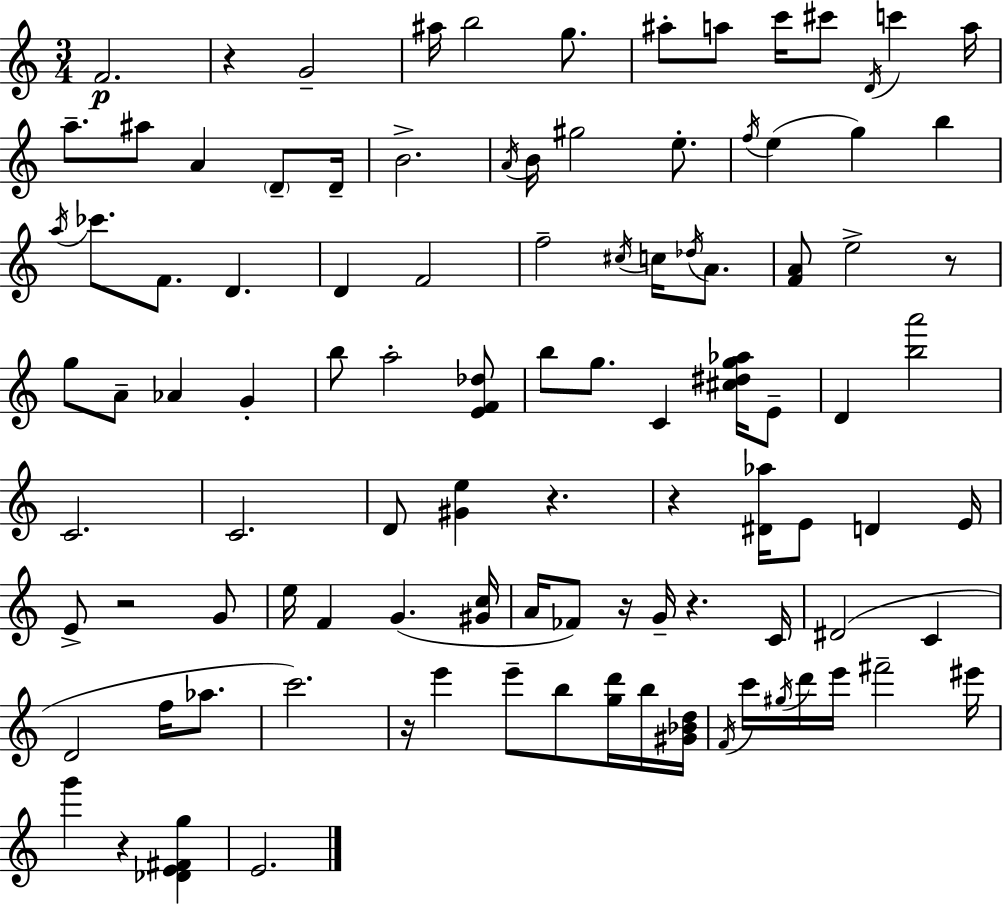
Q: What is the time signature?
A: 3/4